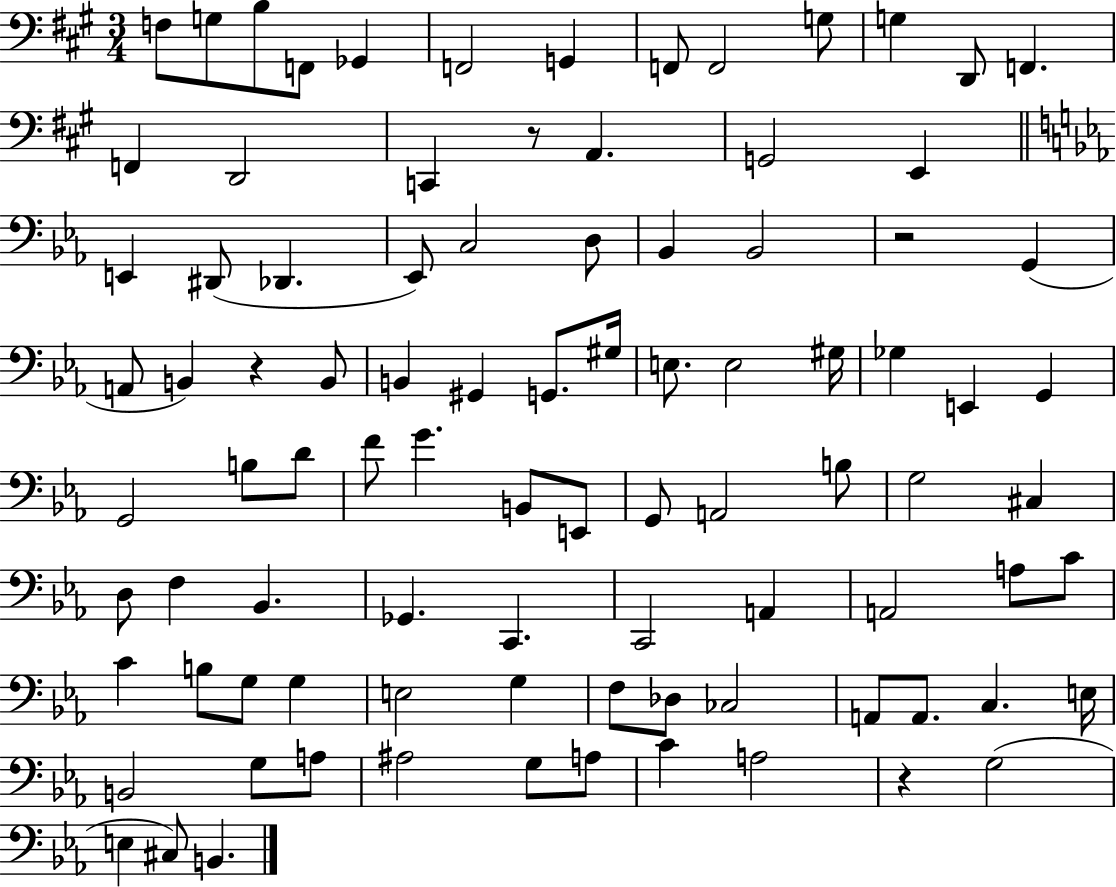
{
  \clef bass
  \numericTimeSignature
  \time 3/4
  \key a \major
  f8 g8 b8 f,8 ges,4 | f,2 g,4 | f,8 f,2 g8 | g4 d,8 f,4. | \break f,4 d,2 | c,4 r8 a,4. | g,2 e,4 | \bar "||" \break \key ees \major e,4 dis,8( des,4. | ees,8) c2 d8 | bes,4 bes,2 | r2 g,4( | \break a,8 b,4) r4 b,8 | b,4 gis,4 g,8. gis16 | e8. e2 gis16 | ges4 e,4 g,4 | \break g,2 b8 d'8 | f'8 g'4. b,8 e,8 | g,8 a,2 b8 | g2 cis4 | \break d8 f4 bes,4. | ges,4. c,4. | c,2 a,4 | a,2 a8 c'8 | \break c'4 b8 g8 g4 | e2 g4 | f8 des8 ces2 | a,8 a,8. c4. e16 | \break b,2 g8 a8 | ais2 g8 a8 | c'4 a2 | r4 g2( | \break e4 cis8) b,4. | \bar "|."
}